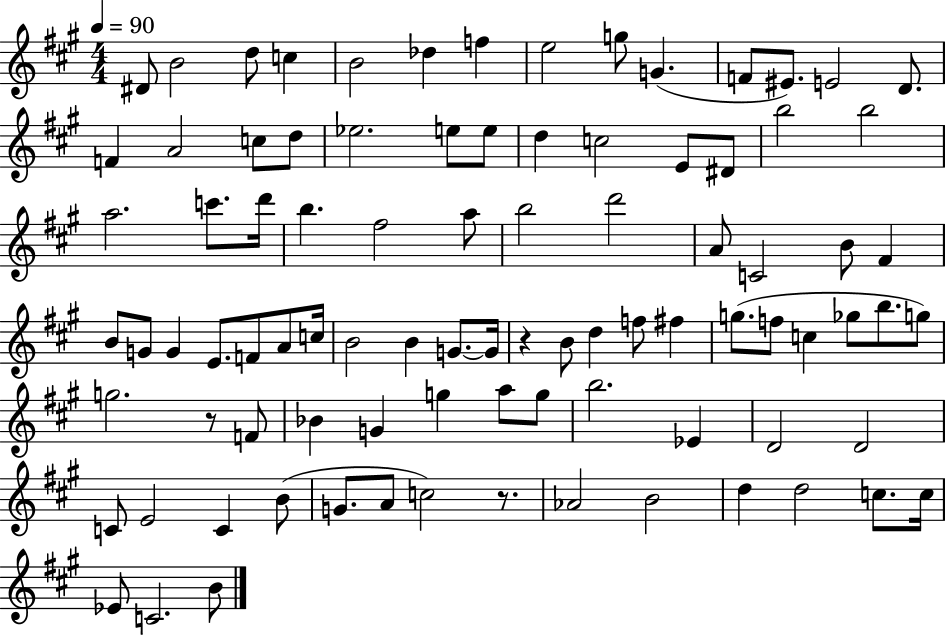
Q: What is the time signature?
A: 4/4